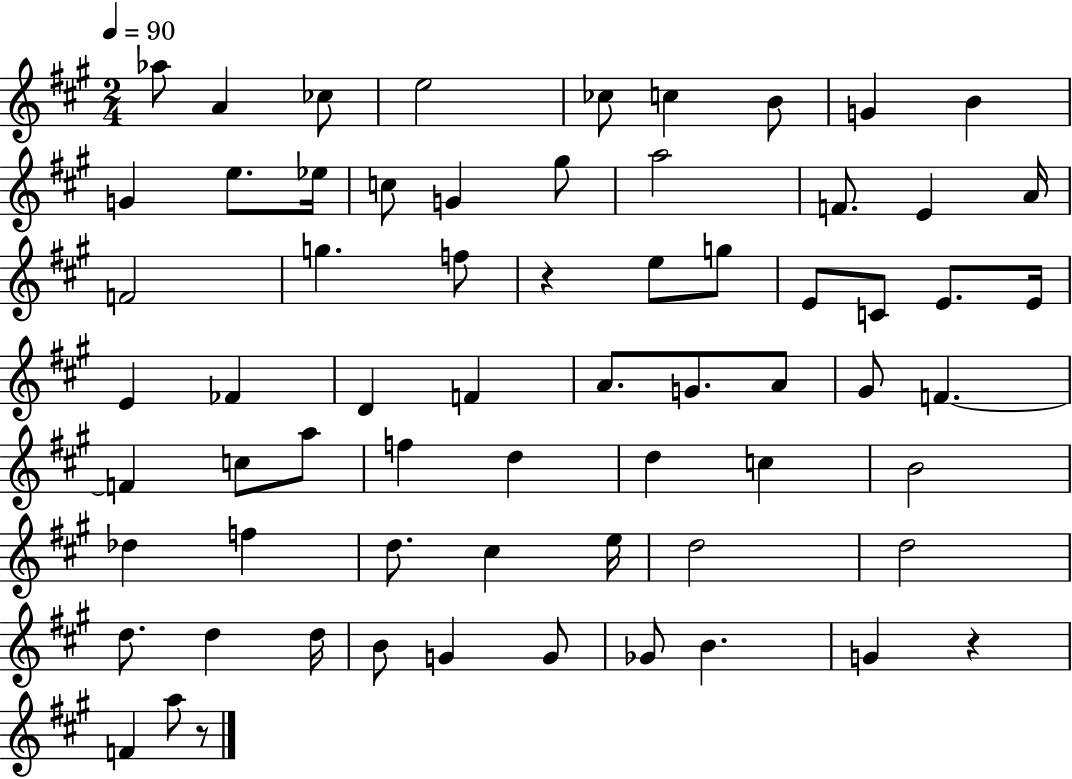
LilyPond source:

{
  \clef treble
  \numericTimeSignature
  \time 2/4
  \key a \major
  \tempo 4 = 90
  aes''8 a'4 ces''8 | e''2 | ces''8 c''4 b'8 | g'4 b'4 | \break g'4 e''8. ees''16 | c''8 g'4 gis''8 | a''2 | f'8. e'4 a'16 | \break f'2 | g''4. f''8 | r4 e''8 g''8 | e'8 c'8 e'8. e'16 | \break e'4 fes'4 | d'4 f'4 | a'8. g'8. a'8 | gis'8 f'4.~ | \break f'4 c''8 a''8 | f''4 d''4 | d''4 c''4 | b'2 | \break des''4 f''4 | d''8. cis''4 e''16 | d''2 | d''2 | \break d''8. d''4 d''16 | b'8 g'4 g'8 | ges'8 b'4. | g'4 r4 | \break f'4 a''8 r8 | \bar "|."
}